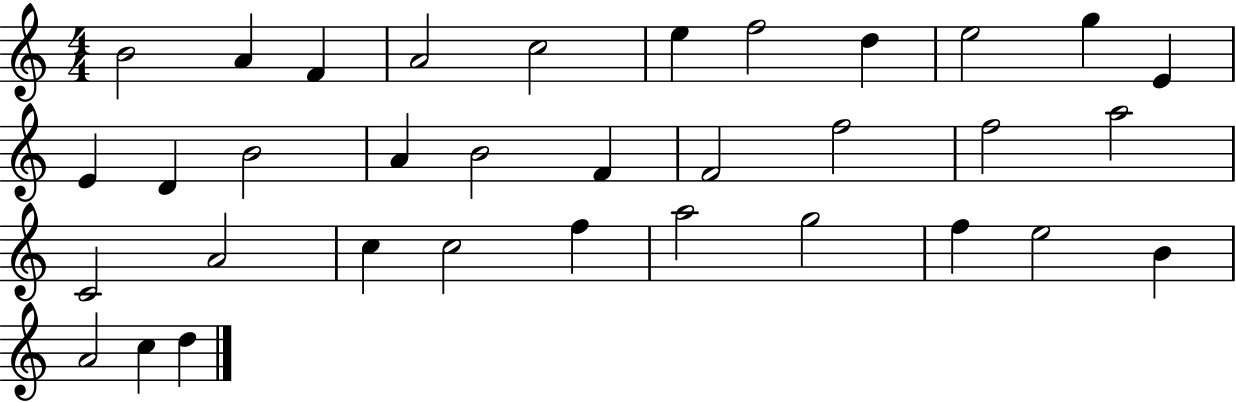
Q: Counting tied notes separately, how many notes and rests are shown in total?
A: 34